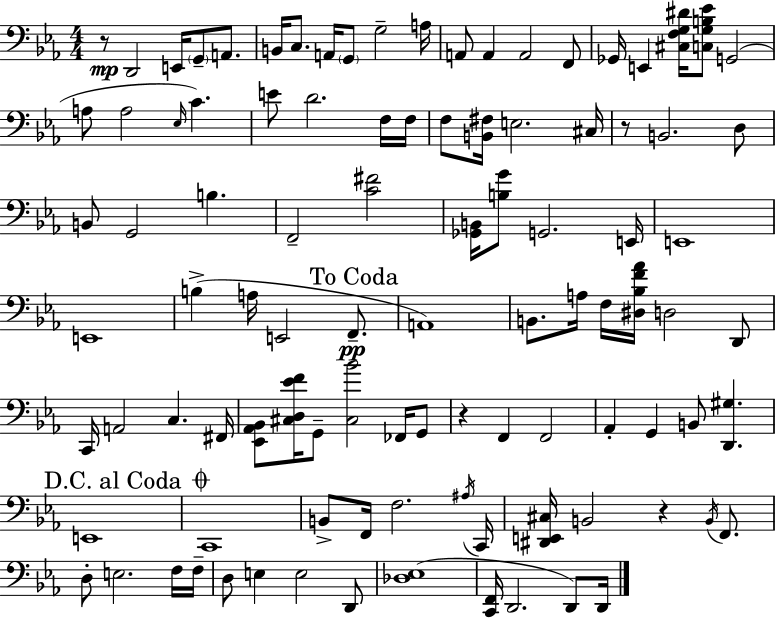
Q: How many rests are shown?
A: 4